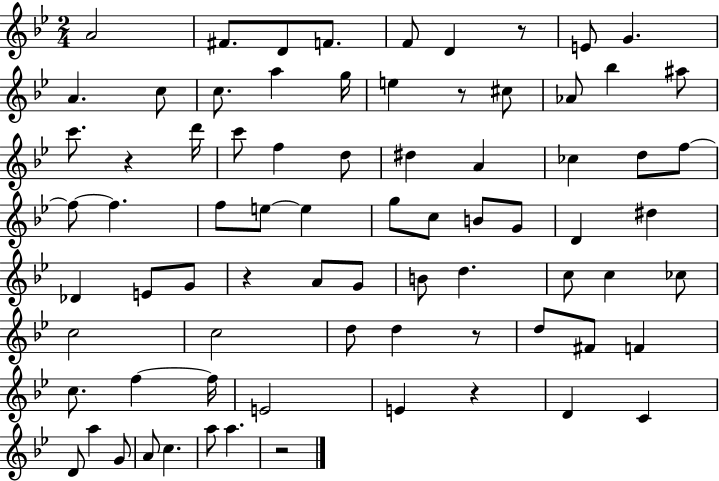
X:1
T:
M:2/4
L:1/8
K:Bb
A4 | ^F3/2 D =F3/2 | F D2 z | =E G3 |
A3 c | c3/2 a2 g/2 | =e2 z ^c | _A b2 ^a |
c'3/2 z2 d'/2 | c' f2 d | ^d2 A2 | _c2 d f- |
f- f3 | f =e- =e2 | g c =B G | D2 ^d2 |
_D2 =E G | z2 A G | =B d3 | c c2 _c |
c4 | c4 | d d2 z | d ^F =F2 |
c3/2 f2- f/2 | =E4 | =E2 z2 | D2 C2 |
D a2 G | A c3 | a a3 | z4 |]